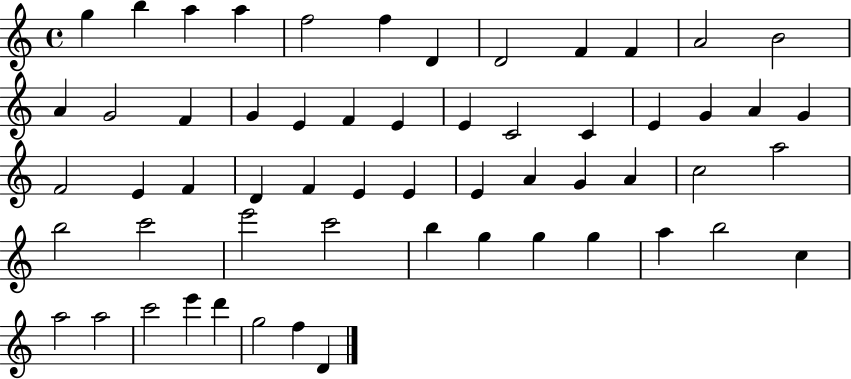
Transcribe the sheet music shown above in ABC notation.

X:1
T:
M:C
L:1/8
K:C
g2 b2 a2 a2 | f4 f2 D2 | D4 F2 F2 | A4 B4 |
A2 G4 F2 | G2 E2 F2 E2 | E2 C4 C2 | E2 G2 A2 G2 |
F4 E2 F2 | D2 F2 E2 E2 | E2 A2 G2 A2 | c4 a4 |
b4 c'4 | e'4 c'4 | b2 g2 g2 g2 | a2 b4 c2 |
a4 a4 | c'4 e'2 d'2 | g4 f2 D2 |]